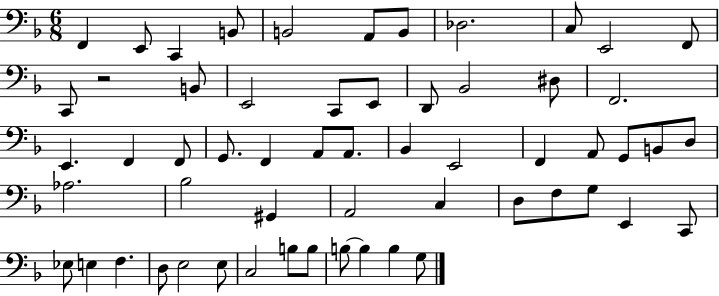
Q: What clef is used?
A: bass